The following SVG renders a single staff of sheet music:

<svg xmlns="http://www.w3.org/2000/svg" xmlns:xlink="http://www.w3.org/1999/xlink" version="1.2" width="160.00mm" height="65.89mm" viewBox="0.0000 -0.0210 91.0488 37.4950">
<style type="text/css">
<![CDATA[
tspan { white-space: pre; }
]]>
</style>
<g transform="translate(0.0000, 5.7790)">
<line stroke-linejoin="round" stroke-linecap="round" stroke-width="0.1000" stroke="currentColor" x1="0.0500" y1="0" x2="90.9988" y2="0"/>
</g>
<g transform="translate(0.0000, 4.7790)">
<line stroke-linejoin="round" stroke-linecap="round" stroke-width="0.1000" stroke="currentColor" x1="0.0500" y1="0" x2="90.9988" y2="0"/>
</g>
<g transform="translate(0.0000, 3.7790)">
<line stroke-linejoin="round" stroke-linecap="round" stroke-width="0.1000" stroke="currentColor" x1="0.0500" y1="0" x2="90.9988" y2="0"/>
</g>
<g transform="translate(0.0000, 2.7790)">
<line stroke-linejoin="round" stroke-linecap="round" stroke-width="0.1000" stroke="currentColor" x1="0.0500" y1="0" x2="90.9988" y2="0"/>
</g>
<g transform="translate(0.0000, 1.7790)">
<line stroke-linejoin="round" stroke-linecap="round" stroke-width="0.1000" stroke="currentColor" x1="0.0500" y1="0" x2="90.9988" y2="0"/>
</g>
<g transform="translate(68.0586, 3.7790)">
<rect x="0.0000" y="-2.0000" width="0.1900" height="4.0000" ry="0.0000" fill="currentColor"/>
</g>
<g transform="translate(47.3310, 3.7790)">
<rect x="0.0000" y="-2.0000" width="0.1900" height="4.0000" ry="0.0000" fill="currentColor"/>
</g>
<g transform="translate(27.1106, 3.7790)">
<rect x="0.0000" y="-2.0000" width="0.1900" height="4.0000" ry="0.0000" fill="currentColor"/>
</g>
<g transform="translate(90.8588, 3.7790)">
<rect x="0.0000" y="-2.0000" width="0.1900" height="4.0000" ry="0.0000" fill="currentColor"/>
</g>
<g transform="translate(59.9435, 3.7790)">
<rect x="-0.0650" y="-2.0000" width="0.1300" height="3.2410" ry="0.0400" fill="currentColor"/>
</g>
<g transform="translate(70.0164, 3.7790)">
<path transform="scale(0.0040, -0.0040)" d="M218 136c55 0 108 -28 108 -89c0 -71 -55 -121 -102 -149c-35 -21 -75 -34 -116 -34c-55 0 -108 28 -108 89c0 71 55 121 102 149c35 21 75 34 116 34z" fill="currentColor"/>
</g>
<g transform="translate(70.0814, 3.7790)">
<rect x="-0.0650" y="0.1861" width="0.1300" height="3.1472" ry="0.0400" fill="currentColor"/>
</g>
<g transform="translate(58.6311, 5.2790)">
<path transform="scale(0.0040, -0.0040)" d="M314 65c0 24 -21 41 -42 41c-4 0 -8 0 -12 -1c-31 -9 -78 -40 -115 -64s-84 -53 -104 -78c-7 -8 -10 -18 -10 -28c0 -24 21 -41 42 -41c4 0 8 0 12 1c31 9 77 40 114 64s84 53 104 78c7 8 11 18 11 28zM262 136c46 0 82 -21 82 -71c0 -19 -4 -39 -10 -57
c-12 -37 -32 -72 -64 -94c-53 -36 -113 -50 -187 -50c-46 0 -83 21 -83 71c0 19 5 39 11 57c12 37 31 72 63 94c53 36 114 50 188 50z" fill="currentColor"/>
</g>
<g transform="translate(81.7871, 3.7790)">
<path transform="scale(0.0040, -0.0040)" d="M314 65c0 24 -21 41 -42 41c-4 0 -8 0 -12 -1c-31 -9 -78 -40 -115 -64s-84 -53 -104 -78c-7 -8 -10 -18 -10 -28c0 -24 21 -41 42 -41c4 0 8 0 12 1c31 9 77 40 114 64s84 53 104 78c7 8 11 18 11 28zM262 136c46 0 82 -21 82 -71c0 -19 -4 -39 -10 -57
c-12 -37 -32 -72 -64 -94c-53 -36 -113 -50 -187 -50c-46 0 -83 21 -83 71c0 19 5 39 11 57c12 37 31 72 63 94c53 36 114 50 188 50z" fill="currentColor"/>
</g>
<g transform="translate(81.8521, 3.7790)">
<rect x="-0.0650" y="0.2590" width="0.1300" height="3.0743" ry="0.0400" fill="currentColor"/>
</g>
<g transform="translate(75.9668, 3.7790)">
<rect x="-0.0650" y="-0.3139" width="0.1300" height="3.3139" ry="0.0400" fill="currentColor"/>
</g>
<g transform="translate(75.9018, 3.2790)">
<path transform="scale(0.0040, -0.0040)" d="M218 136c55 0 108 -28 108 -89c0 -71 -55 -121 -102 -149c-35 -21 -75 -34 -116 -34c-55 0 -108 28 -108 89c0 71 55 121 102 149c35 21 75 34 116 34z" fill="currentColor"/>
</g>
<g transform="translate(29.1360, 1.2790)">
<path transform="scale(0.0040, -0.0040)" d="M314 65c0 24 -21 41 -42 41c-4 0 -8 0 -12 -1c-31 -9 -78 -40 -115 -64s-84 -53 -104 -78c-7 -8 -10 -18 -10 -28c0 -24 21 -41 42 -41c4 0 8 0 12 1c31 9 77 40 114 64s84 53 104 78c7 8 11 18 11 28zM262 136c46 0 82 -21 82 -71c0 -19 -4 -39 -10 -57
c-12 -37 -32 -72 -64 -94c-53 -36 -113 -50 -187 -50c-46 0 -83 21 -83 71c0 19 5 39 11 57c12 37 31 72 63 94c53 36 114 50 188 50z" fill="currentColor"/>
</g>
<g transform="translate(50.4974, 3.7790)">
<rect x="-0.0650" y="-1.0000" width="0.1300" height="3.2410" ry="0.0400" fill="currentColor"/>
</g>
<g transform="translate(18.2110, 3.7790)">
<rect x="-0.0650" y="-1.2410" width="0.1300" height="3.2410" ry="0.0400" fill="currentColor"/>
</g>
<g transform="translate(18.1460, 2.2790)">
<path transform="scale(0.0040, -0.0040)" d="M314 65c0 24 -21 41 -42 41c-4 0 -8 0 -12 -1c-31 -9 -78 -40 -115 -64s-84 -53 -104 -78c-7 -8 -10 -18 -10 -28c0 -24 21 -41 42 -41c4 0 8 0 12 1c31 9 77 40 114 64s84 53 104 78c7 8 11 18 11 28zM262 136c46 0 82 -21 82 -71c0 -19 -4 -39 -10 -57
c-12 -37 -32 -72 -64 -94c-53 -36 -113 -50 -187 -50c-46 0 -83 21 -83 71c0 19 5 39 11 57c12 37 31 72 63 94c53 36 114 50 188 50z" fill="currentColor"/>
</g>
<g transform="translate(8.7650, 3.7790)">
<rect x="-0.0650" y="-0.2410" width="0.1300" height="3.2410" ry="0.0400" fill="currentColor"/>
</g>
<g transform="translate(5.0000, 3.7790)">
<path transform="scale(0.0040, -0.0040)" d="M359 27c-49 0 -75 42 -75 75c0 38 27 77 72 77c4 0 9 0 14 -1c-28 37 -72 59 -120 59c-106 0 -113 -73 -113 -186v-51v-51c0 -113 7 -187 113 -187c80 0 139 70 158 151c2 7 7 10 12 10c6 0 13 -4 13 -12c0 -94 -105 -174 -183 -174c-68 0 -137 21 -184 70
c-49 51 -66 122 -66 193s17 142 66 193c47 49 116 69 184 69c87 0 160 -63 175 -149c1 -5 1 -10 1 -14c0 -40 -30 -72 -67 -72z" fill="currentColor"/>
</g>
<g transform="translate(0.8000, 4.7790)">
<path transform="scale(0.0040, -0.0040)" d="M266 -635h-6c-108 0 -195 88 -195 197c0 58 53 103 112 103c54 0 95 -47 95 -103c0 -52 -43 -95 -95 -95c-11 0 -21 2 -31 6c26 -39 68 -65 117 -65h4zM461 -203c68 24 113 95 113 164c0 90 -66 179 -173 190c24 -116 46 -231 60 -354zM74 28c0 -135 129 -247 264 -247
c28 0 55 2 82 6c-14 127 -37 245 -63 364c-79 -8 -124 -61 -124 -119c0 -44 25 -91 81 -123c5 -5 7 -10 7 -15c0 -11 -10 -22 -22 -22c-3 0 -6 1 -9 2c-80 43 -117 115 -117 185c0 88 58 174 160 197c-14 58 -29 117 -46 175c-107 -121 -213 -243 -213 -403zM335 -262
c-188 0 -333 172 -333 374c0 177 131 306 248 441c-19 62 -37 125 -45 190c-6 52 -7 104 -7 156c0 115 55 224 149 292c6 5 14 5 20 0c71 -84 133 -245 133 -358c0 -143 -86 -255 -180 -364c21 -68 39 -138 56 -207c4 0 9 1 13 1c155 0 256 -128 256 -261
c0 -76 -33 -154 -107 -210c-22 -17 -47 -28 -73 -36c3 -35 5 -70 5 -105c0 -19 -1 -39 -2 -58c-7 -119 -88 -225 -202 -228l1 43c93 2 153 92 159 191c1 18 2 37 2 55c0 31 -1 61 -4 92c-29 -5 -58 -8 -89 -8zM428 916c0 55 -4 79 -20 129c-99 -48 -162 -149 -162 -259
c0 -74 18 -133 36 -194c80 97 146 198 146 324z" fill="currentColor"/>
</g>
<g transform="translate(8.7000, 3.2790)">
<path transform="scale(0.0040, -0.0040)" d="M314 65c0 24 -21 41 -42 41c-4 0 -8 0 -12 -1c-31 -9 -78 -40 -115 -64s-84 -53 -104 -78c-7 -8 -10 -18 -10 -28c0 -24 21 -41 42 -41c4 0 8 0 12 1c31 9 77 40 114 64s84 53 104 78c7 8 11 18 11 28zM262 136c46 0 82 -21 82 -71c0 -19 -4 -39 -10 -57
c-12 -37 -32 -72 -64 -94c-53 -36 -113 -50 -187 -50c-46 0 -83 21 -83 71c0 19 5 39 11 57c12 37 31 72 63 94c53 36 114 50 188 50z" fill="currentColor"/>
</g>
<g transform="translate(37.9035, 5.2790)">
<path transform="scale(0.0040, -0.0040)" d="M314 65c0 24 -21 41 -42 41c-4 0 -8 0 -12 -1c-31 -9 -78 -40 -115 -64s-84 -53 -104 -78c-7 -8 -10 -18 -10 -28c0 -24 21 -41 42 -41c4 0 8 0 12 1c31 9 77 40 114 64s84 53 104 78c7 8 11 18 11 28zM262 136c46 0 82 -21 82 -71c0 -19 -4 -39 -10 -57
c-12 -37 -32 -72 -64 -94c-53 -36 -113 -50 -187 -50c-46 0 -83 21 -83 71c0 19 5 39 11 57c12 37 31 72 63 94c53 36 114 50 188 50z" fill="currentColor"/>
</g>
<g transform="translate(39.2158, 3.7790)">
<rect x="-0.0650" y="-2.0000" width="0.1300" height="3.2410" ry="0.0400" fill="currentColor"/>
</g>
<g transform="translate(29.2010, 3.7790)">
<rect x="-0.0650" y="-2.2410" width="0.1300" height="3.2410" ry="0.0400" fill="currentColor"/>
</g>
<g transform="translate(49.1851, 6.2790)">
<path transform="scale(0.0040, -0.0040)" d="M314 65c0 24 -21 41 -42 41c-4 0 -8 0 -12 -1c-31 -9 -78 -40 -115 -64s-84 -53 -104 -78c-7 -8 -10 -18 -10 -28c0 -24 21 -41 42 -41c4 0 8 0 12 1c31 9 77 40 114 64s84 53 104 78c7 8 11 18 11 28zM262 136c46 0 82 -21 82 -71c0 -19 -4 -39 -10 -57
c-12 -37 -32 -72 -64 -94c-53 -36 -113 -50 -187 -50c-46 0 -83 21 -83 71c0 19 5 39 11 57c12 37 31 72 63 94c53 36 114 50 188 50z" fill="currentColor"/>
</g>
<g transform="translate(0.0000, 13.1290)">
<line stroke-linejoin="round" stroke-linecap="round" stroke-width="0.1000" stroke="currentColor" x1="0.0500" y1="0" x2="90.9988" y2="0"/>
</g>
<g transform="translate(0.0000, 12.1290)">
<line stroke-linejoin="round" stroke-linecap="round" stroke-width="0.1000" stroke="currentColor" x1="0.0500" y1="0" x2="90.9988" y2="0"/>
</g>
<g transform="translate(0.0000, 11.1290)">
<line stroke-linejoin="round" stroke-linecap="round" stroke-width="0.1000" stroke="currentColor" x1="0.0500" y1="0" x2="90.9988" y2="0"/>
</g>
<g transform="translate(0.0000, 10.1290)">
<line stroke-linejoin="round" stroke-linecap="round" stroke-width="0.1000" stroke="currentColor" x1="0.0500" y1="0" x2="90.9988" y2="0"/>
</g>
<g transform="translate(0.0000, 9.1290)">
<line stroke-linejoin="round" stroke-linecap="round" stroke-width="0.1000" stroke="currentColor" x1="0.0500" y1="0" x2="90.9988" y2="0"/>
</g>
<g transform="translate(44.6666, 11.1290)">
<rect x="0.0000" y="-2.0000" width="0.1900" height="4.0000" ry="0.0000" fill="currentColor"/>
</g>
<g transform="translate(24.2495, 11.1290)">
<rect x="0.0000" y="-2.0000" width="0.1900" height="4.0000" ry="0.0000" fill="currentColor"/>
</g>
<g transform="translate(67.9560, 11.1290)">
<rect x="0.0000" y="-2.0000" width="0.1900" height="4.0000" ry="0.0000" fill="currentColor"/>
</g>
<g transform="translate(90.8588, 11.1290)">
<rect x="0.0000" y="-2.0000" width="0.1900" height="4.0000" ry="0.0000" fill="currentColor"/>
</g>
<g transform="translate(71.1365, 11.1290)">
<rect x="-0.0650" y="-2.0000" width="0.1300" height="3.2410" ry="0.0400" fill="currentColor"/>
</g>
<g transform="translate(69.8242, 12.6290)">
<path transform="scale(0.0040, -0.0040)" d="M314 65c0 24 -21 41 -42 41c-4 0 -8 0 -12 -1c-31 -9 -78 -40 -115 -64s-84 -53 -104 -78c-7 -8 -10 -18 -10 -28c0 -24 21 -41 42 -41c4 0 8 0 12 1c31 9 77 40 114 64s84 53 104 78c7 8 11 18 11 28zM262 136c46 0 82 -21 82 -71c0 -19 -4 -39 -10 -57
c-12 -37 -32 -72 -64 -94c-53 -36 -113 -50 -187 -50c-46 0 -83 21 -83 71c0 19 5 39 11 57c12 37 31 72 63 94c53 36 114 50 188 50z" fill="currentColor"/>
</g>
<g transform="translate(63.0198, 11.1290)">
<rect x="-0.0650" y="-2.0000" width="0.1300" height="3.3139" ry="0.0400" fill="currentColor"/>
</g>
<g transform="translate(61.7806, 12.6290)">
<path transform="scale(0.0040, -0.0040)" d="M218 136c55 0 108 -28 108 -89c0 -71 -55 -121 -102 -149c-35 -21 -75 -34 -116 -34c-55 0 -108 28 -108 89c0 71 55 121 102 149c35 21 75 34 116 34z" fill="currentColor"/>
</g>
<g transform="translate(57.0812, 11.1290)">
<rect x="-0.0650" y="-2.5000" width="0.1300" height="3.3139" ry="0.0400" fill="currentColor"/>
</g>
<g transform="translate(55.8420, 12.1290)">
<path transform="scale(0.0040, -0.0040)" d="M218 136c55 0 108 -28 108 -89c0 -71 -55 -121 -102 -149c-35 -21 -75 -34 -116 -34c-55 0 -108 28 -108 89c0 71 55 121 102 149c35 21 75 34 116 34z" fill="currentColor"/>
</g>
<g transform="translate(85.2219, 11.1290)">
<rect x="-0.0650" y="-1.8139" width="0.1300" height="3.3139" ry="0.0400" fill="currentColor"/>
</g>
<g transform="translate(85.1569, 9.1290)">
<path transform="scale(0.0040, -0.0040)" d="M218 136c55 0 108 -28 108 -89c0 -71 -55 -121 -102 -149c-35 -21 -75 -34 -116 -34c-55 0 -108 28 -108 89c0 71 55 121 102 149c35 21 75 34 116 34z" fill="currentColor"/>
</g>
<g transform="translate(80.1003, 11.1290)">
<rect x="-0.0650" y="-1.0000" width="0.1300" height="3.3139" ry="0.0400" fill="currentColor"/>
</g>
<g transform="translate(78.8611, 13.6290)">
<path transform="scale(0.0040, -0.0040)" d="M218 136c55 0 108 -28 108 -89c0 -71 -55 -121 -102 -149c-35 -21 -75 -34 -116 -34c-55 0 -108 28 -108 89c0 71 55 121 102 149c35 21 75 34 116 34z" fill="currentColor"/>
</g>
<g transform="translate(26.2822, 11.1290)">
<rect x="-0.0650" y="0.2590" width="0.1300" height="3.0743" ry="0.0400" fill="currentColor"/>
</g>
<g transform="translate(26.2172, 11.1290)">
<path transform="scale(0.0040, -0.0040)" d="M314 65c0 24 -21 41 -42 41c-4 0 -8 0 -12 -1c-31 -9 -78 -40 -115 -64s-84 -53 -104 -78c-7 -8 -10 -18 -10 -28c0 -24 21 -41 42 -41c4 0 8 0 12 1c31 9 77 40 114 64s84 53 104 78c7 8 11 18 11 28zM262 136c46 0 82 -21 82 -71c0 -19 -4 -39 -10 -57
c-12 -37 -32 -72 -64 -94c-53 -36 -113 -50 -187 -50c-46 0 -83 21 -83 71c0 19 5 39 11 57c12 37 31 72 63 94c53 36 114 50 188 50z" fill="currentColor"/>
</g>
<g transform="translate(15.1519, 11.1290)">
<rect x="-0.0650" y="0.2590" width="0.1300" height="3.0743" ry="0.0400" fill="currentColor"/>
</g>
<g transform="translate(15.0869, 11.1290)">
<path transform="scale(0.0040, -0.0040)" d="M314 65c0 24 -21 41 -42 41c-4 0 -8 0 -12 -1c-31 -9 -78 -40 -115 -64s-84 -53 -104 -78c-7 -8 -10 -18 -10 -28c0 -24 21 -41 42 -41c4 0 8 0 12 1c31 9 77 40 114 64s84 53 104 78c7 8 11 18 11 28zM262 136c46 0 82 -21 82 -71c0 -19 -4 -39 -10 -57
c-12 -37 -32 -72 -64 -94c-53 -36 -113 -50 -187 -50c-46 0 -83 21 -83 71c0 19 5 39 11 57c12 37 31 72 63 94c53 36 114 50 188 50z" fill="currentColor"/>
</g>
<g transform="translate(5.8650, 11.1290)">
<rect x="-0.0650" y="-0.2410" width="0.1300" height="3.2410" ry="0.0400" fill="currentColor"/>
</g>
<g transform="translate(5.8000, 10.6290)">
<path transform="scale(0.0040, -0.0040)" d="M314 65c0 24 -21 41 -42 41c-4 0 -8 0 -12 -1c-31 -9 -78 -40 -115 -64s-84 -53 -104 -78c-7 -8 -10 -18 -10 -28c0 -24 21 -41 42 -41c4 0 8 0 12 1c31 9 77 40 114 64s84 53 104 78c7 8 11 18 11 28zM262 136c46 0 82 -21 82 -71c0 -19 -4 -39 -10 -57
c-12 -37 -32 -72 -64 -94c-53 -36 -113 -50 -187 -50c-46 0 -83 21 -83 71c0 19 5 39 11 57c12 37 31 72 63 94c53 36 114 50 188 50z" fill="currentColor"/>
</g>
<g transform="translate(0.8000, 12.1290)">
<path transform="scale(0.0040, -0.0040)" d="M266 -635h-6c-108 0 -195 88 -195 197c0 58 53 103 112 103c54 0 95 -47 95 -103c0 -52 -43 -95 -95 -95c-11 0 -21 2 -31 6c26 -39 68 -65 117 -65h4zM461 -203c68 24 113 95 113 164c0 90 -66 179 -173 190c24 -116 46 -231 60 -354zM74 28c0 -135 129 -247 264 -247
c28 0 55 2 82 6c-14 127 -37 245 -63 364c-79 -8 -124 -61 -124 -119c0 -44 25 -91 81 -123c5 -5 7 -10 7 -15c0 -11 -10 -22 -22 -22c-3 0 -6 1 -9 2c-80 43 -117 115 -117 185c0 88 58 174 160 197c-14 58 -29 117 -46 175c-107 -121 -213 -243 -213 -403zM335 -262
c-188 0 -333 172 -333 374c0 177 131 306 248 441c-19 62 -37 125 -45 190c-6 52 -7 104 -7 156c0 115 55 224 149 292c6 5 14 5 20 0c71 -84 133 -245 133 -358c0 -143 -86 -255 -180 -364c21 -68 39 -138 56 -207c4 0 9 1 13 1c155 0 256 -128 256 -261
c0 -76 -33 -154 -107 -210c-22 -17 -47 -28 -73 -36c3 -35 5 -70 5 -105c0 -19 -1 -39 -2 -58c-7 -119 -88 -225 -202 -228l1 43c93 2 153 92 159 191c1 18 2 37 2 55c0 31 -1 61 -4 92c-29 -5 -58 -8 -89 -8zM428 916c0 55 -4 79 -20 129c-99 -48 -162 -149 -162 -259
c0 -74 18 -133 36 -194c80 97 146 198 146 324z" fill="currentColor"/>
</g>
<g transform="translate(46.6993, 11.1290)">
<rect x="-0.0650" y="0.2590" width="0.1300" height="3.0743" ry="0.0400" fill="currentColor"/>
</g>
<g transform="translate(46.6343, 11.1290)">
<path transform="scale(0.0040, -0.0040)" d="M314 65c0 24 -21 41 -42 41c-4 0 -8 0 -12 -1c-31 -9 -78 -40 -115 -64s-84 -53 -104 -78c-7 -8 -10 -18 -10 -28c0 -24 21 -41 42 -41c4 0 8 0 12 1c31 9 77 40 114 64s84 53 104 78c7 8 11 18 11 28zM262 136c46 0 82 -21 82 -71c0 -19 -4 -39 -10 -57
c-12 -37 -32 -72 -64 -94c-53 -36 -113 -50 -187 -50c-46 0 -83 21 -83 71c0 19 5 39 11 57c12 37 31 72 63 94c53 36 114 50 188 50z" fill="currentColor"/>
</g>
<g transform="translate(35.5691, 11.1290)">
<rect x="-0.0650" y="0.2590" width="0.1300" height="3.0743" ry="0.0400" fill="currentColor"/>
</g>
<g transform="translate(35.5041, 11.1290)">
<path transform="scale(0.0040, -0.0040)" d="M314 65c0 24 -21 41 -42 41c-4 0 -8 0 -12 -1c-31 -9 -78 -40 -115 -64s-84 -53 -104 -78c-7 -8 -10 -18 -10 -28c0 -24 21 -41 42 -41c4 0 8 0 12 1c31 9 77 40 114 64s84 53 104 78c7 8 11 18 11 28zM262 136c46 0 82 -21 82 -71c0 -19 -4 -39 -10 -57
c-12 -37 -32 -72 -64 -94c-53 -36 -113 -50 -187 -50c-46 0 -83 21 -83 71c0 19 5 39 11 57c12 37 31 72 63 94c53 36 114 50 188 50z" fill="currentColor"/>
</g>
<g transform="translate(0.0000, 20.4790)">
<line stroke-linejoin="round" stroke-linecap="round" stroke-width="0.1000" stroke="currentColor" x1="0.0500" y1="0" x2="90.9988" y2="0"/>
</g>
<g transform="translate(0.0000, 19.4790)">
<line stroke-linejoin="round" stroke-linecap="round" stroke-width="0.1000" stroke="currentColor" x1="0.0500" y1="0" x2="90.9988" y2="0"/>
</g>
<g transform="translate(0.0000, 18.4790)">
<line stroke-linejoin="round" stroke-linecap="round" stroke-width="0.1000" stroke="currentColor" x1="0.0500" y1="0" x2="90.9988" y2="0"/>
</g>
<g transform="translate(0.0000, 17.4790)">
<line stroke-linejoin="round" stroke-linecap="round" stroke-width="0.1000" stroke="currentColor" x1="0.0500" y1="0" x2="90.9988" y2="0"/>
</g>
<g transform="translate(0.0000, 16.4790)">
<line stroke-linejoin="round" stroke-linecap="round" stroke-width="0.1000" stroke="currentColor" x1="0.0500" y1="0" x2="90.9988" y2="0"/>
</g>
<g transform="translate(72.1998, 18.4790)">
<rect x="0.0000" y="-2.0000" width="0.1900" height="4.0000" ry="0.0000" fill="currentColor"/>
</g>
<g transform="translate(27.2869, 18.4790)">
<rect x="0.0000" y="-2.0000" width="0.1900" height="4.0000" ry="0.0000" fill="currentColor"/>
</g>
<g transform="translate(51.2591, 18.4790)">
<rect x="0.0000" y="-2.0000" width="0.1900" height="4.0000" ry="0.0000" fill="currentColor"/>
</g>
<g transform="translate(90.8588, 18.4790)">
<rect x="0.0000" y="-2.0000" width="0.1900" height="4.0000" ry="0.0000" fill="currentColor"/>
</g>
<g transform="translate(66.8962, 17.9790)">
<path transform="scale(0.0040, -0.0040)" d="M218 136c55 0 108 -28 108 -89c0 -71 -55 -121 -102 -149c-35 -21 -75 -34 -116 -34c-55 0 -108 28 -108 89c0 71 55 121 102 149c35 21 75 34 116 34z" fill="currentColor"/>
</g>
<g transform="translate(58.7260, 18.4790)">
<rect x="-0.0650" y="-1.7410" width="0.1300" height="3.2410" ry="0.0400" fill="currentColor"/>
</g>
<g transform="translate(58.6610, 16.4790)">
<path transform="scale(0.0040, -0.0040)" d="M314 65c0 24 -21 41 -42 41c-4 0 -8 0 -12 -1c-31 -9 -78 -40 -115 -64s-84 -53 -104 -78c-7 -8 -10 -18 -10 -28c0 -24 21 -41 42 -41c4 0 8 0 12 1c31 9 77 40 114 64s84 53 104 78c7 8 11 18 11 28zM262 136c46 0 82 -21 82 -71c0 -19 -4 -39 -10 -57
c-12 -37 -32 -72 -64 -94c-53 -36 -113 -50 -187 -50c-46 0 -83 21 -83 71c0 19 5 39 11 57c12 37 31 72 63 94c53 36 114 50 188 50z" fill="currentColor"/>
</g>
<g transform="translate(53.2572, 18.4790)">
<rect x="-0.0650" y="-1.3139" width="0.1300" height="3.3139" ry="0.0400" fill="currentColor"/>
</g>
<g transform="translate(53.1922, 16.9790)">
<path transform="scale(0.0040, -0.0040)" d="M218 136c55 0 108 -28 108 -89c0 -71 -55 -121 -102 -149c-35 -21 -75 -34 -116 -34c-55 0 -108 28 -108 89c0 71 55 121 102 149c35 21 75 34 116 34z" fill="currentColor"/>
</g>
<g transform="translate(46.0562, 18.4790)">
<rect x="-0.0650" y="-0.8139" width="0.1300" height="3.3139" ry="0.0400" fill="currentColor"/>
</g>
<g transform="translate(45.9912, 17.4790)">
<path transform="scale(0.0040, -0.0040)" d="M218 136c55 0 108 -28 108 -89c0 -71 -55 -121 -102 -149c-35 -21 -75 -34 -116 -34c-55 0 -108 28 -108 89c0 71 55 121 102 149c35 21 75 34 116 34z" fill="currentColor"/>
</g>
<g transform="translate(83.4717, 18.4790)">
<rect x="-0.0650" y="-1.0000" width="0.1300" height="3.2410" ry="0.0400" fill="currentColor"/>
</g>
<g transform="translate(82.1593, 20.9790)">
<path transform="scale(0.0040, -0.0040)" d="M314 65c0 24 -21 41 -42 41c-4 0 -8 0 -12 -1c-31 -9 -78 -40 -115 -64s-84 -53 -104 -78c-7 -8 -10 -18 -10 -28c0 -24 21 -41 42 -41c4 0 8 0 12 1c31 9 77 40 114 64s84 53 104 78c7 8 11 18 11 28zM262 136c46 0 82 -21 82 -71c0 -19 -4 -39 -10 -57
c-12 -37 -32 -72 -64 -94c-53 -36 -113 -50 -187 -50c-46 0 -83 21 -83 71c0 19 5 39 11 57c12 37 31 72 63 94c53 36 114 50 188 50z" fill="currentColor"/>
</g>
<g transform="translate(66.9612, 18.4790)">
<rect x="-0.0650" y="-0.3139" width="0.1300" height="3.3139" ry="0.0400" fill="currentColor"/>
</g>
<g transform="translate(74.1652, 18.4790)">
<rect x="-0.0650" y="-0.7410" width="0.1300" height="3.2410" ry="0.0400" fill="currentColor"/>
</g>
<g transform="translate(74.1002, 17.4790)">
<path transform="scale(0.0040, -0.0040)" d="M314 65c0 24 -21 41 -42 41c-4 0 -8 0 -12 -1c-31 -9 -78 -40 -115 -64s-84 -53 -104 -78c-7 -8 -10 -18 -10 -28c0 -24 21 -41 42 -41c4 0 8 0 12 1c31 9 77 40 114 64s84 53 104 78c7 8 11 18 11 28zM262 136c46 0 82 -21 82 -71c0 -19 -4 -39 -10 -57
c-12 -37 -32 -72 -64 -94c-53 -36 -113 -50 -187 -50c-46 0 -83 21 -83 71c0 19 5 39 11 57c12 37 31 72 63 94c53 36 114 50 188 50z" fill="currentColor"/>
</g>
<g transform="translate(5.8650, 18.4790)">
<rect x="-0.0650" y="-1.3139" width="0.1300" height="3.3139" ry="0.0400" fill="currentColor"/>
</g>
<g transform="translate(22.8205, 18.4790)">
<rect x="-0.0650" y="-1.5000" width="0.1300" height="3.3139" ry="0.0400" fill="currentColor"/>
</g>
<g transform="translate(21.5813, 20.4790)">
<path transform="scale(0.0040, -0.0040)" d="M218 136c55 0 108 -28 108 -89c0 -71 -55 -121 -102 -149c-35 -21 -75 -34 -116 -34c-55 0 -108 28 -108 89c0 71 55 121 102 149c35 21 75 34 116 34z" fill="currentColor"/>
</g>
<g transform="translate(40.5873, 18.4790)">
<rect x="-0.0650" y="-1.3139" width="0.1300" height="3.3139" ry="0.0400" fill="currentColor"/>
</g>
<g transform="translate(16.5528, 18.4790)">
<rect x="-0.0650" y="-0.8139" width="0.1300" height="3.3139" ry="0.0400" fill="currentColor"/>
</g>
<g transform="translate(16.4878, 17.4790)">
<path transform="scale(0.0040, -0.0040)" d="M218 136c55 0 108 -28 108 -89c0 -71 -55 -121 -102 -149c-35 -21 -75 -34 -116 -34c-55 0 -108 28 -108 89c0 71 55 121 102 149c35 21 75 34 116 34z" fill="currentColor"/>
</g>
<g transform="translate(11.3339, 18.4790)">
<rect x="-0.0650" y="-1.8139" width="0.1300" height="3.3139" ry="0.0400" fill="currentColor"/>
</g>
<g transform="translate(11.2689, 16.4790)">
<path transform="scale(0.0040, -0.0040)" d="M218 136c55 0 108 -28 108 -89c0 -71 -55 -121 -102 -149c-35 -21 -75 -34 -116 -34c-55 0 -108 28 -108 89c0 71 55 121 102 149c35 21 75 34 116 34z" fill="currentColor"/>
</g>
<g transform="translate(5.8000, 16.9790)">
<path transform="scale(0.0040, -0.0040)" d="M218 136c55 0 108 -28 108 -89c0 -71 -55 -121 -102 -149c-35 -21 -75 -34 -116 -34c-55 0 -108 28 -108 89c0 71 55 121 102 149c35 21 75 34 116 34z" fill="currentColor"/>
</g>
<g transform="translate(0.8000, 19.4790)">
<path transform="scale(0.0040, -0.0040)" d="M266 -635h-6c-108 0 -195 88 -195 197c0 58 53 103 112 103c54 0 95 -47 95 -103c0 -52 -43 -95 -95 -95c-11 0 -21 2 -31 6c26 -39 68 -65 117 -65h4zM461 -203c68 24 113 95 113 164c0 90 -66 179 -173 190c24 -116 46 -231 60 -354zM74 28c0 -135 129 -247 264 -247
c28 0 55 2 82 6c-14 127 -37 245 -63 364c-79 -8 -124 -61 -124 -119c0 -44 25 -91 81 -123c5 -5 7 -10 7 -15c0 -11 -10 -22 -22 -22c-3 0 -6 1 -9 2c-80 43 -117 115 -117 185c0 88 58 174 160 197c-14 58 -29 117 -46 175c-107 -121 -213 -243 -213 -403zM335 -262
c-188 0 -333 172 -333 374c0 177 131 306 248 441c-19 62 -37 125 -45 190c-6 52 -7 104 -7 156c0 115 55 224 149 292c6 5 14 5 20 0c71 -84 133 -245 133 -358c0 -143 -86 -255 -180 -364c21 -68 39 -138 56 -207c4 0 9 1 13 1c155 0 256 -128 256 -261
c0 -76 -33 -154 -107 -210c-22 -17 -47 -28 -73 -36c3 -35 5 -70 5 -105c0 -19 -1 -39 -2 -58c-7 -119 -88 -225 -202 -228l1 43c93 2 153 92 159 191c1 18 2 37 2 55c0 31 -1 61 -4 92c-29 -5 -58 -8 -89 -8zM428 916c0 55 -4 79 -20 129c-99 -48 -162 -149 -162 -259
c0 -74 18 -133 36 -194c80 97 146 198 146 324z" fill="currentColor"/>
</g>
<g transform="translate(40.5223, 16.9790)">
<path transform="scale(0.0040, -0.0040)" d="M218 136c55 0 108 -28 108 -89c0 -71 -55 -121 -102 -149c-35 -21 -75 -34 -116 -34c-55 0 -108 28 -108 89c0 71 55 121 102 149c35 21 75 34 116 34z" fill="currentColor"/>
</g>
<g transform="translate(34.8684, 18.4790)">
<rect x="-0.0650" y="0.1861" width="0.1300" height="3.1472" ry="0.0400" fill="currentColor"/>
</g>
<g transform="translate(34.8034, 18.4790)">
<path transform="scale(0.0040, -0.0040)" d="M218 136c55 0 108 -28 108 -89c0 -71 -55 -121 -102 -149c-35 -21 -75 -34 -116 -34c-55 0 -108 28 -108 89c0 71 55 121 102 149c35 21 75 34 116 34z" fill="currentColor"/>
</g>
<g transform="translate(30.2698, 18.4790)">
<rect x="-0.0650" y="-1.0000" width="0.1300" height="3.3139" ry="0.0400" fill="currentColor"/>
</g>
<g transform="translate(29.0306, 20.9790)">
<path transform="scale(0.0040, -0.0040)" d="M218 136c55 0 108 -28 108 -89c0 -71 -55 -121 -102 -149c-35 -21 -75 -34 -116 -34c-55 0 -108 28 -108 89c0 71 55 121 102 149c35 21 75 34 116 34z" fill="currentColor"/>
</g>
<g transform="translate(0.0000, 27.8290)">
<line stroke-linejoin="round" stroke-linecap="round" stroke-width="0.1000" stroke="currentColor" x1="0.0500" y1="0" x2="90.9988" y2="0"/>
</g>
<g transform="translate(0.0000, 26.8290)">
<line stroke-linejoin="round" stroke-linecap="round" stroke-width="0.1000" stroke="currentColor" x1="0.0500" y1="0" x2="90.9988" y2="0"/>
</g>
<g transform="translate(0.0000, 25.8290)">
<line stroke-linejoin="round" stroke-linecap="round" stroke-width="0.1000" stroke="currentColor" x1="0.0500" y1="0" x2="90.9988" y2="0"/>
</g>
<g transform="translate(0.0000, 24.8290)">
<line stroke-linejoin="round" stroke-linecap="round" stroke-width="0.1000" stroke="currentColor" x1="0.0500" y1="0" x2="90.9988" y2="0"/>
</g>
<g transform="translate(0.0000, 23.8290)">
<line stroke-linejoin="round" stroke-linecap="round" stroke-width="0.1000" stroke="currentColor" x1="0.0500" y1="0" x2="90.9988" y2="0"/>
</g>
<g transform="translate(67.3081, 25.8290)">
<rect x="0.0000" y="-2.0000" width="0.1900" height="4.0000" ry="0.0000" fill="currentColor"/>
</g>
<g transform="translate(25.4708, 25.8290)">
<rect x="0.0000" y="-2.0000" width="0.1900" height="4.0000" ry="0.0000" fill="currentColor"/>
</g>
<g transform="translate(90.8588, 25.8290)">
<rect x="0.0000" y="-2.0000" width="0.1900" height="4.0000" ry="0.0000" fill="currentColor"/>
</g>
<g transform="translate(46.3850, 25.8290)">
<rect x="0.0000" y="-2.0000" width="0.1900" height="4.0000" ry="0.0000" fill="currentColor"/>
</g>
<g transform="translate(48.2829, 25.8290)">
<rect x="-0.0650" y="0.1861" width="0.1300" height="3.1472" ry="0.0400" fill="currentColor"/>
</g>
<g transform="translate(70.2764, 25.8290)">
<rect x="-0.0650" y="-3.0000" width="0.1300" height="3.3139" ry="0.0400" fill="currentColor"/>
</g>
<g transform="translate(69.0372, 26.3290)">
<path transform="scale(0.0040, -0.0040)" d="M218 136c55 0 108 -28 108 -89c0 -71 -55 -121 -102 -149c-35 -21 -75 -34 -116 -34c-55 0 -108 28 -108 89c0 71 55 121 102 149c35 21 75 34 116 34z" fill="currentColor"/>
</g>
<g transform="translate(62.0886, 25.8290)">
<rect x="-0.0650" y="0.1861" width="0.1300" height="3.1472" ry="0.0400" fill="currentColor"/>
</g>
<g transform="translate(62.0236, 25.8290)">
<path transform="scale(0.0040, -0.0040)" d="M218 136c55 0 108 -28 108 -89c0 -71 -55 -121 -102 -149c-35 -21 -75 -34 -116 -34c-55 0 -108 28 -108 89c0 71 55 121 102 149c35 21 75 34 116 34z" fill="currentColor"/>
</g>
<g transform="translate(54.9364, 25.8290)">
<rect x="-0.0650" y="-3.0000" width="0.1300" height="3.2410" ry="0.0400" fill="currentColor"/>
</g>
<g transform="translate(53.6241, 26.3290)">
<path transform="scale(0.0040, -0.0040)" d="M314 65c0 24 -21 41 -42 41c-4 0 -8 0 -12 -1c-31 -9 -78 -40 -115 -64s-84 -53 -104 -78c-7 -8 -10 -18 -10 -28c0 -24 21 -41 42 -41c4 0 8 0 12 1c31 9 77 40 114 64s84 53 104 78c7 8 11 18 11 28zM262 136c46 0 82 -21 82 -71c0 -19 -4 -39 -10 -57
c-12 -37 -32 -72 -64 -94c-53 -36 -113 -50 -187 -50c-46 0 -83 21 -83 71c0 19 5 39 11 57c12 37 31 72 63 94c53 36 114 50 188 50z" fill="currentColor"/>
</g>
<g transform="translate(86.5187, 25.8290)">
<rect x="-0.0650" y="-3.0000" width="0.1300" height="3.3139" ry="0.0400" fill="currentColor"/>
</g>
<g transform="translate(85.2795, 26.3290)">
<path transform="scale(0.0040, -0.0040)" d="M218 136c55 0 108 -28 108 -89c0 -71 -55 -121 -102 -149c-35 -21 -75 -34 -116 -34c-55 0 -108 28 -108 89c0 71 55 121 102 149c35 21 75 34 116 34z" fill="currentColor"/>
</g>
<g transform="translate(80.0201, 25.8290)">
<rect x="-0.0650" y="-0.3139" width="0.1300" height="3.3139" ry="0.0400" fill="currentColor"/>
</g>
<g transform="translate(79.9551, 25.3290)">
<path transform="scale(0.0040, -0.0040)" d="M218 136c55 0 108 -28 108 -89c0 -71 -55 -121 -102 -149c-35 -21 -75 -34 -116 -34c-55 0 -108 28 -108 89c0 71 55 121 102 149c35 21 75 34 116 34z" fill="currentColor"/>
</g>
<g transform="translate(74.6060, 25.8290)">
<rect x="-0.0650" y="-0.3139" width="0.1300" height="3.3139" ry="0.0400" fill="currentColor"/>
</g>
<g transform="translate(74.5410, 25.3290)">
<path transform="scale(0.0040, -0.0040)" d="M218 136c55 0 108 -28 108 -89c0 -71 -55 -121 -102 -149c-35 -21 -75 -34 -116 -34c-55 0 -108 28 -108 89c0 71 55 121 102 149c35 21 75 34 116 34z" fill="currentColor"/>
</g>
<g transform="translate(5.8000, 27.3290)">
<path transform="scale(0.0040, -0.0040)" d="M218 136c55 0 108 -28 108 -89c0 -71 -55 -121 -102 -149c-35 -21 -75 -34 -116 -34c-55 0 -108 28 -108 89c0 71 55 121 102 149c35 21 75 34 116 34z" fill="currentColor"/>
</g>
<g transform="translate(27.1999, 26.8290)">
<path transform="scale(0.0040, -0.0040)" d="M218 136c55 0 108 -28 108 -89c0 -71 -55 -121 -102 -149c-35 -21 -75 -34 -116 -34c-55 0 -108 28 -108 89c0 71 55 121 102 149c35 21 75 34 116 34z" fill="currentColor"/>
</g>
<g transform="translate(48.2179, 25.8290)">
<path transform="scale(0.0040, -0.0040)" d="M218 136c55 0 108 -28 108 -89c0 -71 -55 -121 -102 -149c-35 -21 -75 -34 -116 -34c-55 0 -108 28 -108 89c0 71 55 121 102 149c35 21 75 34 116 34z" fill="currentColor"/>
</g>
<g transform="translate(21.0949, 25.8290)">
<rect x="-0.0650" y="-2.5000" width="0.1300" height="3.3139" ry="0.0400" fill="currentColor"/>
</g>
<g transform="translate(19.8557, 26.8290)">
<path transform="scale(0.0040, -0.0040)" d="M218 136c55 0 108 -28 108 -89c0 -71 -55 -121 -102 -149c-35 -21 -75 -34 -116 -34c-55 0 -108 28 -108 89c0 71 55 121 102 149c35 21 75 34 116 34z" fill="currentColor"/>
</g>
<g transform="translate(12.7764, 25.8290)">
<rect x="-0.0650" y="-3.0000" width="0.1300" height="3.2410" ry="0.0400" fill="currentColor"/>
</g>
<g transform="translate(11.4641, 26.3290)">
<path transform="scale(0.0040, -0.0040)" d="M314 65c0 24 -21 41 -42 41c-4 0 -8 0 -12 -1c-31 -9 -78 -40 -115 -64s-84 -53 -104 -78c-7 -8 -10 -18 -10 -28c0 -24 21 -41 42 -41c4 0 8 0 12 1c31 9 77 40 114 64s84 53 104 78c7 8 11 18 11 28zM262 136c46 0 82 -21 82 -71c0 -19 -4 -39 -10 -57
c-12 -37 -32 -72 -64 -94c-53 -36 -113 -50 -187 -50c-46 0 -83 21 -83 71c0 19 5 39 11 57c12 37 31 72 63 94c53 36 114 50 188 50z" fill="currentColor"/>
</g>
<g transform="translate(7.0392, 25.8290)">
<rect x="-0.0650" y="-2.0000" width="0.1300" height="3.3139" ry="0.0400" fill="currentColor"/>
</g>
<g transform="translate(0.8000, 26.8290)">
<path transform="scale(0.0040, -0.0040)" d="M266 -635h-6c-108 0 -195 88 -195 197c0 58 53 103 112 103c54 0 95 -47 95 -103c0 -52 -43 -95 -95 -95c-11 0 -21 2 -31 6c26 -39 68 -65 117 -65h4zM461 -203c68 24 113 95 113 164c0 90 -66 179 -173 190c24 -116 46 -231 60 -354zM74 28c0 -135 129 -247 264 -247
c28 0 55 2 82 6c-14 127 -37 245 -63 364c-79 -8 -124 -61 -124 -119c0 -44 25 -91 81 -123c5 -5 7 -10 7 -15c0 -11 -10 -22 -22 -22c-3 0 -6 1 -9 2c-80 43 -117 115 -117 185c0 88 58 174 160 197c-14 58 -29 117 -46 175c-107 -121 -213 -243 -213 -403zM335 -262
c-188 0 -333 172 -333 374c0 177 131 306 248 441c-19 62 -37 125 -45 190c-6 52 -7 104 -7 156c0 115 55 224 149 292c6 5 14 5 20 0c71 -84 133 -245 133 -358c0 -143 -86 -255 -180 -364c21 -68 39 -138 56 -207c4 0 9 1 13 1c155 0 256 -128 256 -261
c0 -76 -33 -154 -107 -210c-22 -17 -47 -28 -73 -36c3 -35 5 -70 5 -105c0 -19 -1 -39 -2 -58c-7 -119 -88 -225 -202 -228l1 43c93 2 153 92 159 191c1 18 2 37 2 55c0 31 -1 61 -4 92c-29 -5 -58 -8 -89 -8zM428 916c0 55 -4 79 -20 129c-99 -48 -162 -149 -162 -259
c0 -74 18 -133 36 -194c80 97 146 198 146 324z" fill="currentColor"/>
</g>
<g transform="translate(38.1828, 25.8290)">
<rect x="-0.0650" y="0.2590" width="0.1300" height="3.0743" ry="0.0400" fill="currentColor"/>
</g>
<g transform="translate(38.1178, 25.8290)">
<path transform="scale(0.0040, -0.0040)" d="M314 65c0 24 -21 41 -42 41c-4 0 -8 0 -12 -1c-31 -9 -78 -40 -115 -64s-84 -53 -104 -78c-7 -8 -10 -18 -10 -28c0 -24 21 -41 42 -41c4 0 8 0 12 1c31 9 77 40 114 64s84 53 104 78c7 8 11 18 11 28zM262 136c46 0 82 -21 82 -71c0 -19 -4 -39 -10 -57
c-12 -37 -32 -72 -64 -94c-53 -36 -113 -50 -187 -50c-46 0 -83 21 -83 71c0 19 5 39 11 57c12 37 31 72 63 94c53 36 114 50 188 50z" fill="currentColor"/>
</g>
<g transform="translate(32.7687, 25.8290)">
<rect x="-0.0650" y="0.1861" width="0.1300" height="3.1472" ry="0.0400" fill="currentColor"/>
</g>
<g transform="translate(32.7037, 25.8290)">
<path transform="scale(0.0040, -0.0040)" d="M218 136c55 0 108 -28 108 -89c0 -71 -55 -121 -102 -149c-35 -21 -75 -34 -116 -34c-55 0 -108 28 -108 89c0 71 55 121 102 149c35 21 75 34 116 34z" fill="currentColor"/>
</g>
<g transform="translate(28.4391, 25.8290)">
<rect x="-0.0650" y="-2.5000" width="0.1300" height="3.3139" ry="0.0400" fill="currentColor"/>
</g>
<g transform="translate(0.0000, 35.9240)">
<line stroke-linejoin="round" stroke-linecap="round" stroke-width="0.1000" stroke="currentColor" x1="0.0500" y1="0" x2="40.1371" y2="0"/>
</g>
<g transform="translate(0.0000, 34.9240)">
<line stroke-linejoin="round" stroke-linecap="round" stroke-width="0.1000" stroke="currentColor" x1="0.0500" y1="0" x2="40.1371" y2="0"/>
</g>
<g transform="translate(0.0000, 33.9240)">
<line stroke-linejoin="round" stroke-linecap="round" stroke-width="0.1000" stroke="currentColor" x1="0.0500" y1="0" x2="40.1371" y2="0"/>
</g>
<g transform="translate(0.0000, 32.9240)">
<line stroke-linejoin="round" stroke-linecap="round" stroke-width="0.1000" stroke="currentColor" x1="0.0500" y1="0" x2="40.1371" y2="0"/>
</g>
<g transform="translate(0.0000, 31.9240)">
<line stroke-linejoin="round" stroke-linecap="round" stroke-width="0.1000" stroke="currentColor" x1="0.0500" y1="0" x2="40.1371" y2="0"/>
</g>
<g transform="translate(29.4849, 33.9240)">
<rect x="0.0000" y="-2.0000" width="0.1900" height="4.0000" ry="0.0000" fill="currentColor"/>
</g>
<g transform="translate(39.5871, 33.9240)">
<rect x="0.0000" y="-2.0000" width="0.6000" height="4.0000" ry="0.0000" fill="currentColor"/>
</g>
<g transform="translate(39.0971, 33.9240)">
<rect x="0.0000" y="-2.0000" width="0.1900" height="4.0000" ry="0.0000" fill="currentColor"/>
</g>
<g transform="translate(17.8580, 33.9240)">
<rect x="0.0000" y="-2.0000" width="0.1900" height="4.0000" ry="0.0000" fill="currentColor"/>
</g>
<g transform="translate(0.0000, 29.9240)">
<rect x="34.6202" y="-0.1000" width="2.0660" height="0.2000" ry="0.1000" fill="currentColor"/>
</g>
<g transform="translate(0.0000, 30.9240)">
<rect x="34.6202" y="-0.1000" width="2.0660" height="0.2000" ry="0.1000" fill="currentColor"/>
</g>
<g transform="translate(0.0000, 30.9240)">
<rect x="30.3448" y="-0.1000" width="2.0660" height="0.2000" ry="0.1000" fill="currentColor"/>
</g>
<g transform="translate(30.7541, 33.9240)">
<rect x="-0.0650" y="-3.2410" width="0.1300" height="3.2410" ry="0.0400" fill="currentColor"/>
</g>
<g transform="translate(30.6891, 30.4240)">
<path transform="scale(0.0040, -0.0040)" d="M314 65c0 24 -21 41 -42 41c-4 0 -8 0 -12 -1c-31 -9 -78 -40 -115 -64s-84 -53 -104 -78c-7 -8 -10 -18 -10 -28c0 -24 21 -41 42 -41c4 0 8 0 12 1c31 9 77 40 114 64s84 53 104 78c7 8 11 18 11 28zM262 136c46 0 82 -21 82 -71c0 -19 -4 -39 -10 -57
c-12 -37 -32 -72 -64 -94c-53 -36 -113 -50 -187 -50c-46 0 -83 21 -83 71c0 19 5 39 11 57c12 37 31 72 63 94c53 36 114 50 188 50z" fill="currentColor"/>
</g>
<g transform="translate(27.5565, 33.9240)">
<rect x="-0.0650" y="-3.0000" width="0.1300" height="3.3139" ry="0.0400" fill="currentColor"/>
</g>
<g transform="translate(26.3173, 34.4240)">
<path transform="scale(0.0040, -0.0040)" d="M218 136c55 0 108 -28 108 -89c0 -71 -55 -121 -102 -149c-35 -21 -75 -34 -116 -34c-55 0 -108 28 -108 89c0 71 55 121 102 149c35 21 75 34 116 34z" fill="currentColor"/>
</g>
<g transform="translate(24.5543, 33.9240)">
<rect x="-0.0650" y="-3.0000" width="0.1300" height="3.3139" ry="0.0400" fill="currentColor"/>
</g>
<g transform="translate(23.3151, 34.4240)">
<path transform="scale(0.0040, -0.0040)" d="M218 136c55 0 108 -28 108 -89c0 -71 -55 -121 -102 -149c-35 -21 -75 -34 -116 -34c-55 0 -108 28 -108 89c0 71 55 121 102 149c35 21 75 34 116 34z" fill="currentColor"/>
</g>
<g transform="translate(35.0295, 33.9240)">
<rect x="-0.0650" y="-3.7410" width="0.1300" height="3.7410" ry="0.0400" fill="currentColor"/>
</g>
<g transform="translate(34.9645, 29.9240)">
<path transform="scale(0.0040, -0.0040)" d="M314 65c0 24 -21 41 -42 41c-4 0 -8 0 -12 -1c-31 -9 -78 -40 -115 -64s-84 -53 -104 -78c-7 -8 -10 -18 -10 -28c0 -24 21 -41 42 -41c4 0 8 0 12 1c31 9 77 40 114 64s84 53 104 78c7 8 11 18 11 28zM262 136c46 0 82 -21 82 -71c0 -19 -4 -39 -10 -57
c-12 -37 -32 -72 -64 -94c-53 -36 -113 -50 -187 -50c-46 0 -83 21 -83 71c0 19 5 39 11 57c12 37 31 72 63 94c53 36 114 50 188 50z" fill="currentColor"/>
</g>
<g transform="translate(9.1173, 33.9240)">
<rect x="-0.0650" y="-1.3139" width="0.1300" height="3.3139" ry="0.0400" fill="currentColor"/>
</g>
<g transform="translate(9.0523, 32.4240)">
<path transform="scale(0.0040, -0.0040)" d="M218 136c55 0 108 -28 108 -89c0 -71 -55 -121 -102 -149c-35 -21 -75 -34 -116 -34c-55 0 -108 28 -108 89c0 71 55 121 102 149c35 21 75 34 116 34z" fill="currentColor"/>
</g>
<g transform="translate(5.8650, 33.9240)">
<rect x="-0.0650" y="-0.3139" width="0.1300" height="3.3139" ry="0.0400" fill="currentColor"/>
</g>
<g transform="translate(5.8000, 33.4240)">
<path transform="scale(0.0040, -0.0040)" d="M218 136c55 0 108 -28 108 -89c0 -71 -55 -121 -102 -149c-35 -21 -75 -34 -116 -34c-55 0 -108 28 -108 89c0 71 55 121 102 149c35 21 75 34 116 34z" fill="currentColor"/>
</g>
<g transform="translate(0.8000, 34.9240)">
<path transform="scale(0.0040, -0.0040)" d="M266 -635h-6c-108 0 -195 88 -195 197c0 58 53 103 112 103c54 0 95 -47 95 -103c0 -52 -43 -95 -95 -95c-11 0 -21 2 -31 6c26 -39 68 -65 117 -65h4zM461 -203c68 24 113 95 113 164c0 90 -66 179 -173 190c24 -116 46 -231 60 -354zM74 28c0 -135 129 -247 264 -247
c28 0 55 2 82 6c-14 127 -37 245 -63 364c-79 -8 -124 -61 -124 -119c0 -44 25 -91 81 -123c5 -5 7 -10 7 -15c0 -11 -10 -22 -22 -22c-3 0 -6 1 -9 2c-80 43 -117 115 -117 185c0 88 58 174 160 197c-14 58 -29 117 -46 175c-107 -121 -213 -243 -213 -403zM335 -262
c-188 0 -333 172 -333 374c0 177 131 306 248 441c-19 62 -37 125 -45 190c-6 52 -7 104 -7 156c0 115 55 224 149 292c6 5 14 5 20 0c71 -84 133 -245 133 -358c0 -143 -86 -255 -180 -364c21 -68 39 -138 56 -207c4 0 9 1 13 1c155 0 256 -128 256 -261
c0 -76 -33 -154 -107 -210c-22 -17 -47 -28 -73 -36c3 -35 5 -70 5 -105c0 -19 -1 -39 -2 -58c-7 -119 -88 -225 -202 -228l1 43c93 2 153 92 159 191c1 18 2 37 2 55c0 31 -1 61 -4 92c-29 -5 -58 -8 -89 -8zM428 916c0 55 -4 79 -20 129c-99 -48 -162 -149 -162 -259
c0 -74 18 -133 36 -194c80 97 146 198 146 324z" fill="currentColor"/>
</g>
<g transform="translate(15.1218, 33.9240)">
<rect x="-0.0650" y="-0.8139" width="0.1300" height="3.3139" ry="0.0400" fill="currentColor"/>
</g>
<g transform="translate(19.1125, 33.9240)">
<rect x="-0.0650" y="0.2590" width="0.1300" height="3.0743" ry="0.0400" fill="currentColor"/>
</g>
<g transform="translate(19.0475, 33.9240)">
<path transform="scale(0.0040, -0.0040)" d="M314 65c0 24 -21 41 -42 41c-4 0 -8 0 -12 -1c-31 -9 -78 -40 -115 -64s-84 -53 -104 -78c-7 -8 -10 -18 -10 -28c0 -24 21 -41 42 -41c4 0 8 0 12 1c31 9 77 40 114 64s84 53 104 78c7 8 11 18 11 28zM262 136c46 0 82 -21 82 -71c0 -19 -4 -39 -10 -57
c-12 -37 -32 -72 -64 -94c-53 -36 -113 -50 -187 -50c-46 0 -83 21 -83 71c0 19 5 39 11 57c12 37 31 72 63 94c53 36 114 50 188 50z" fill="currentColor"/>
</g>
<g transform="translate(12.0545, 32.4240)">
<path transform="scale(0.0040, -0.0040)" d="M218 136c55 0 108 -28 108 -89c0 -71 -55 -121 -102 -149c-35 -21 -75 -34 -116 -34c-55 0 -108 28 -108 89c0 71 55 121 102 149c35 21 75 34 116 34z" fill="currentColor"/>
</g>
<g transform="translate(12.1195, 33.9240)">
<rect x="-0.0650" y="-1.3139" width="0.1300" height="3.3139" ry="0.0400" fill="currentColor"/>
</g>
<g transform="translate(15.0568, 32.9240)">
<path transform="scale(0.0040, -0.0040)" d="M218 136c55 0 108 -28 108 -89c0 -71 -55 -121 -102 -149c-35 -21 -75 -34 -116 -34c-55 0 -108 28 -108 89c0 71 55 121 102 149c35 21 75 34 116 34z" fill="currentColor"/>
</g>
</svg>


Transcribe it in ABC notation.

X:1
T:
M:C
L:1/8
K:C
c4 e4 | g4 F4 | D4 F4 | B2 c2 B4 |
c4 B4 | B4 B4 | B4 G2 F2 | F4 D2 f2 |
e2 f2 d2 E2 | D2 B2 e2 d2 | e2 f4 c2 | d4 D4 |
F2 A4 G2 | G2 B2 B4 | B2 A4 B2 | A2 c2 c2 A2 |
c2 e2 e2 d2 | B4 A2 A2 | b4 c'4 |]